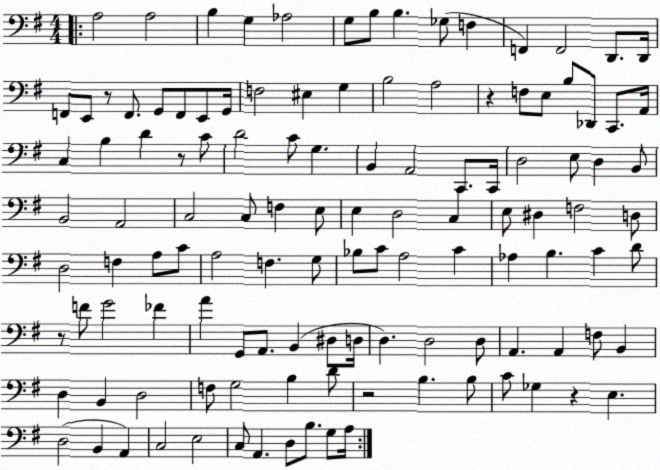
X:1
T:
M:4/4
L:1/8
K:G clef=bass
|: A,4 A,4 | B,2 G,2 _A,4 | G, B, B,3 (_G, =F,2 | =F,,2) =F,,4 D,,3/2 D,,/2 |
=F,, E,, z =F,,3/2 G,, =F,, E,, G,,/2 | =F,4 ^E,2 G,2 | B,4 A,4 | z2 =F, E, B, _D,, C,,3/2 A,,/2 |
C,2 B,2 D2 z C | D4 C G,3 | B,,2 A,,4 C,,3/2 C,,/2 | D,4 E, D,2 B,, |
B,,4 A,,4 | C,4 C, =F,2 E, | E,2 D,4 C,2 | E, ^D,2 =F,4 =D, |
D,4 =F,2 A, C | A,4 =F,3 G, | _B, C A,4 C2 | _A,2 B,3 C2 D |
z =F G4 _F2 | A2 G,, A,,3/2 (B,,2 ^D, =D,/2 | D,3) D,4 D, | A,,3 A,,2 =F, B,,2 |
D,2 B,,2 D,4 | =F, G,4 B,2 D | z4 B,3 B, | C _G,2 z2 E,3 |
(D,4 B,,2 A,,2) | C,4 E,4 | C, A,,3 D, B,3/2 G, A,/2 :|